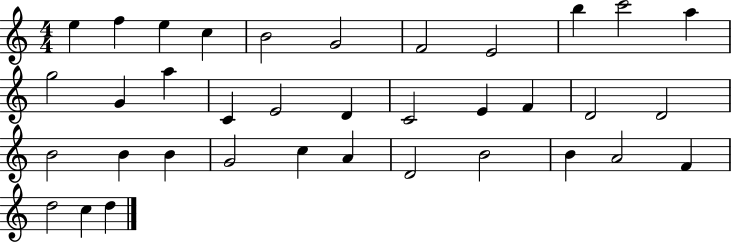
E5/q F5/q E5/q C5/q B4/h G4/h F4/h E4/h B5/q C6/h A5/q G5/h G4/q A5/q C4/q E4/h D4/q C4/h E4/q F4/q D4/h D4/h B4/h B4/q B4/q G4/h C5/q A4/q D4/h B4/h B4/q A4/h F4/q D5/h C5/q D5/q